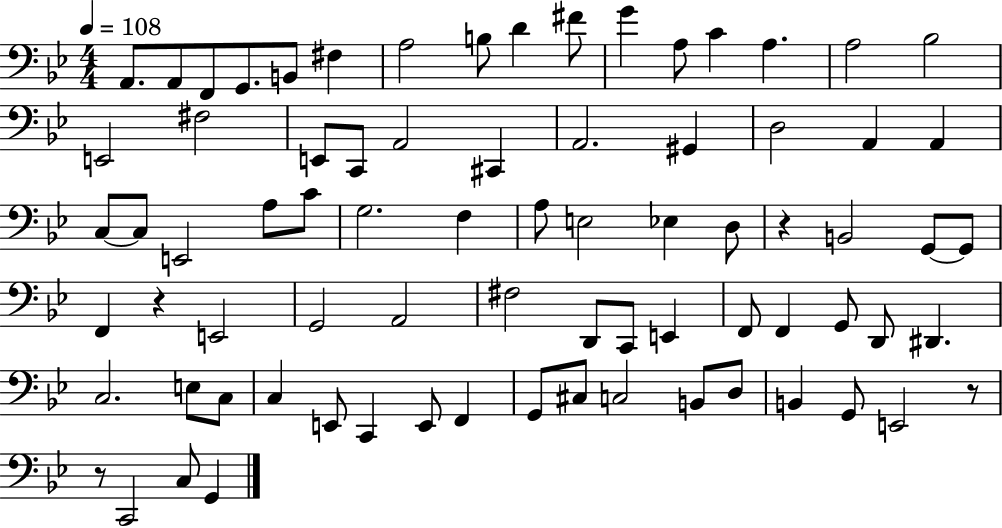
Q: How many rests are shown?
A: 4